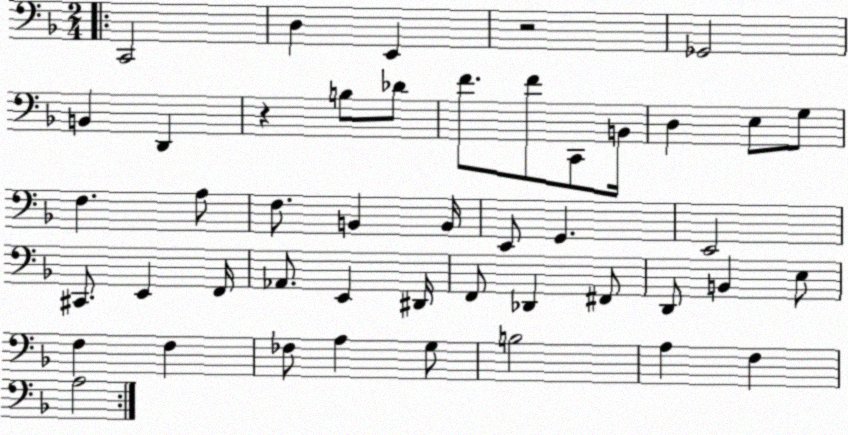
X:1
T:
M:2/4
L:1/8
K:F clef=bass
|: C,,4 | D,2 E,,2 | z4 | _G,,4 |
=B,,2 D,,2 | z2 =B, _D | F3/2 F C,, =B,,/2 | D,2 E, G, |
F,3 A, | F,3/2 =B,,2 =B,,/2 | E,, G,,3 | E,,4 |
^C,,3/2 E,,2 F,,/2 | _A,,3/2 E,,2 ^D,,/2 | F,, _D,,2 ^F,, | D,, =B,,2 E, |
F,2 F,2 | _F, A,2 G, | =B,4 | A,2 F,2 |
A,4 :|